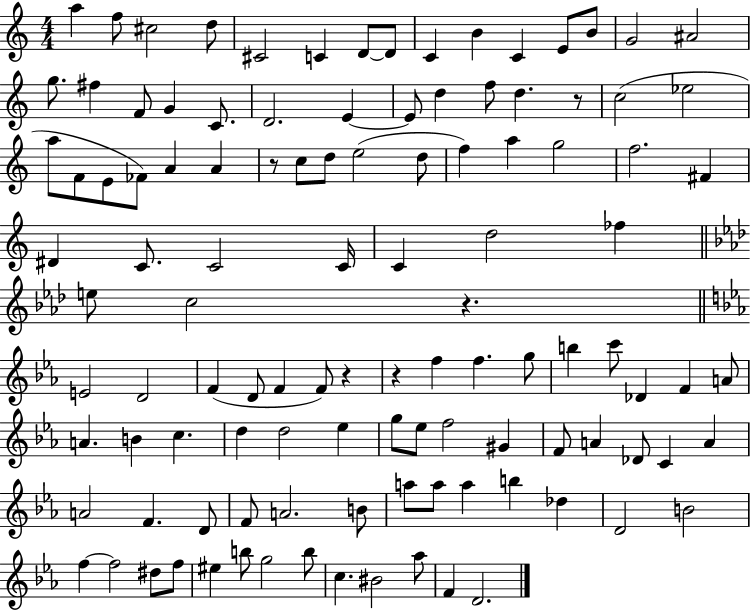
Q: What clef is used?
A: treble